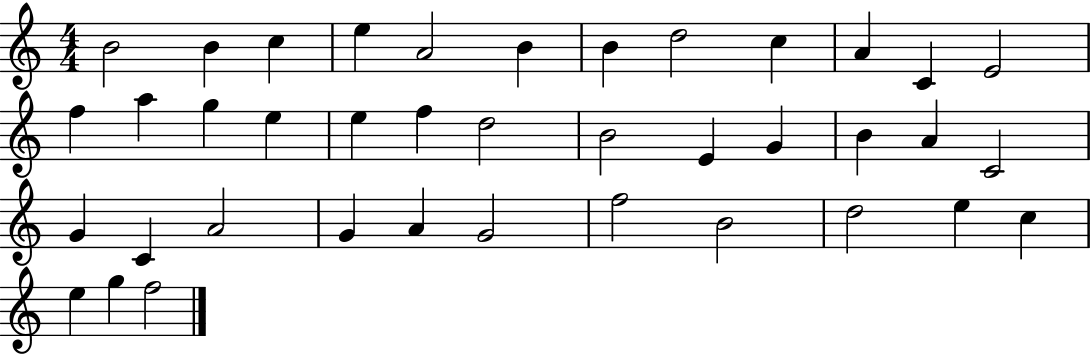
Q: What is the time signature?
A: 4/4